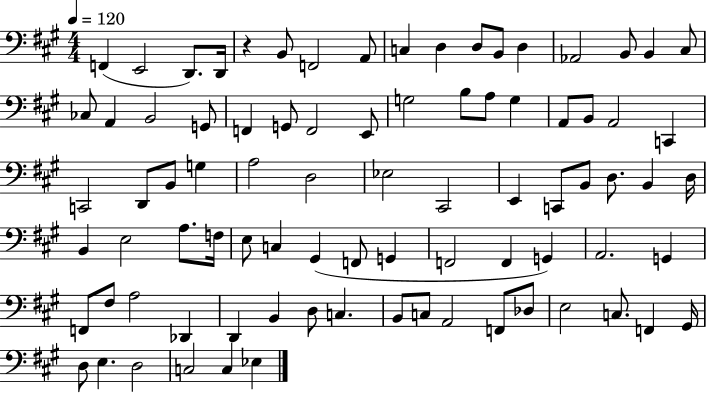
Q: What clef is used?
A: bass